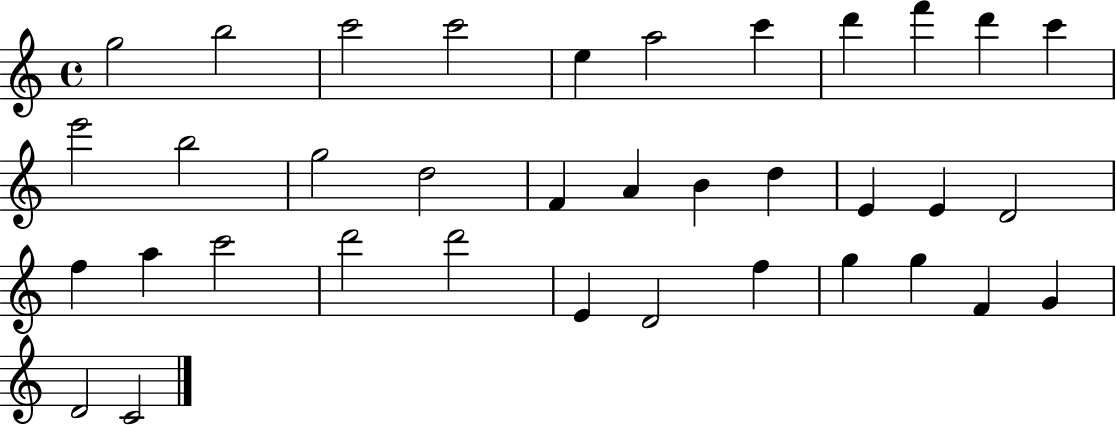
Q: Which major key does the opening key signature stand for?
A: C major